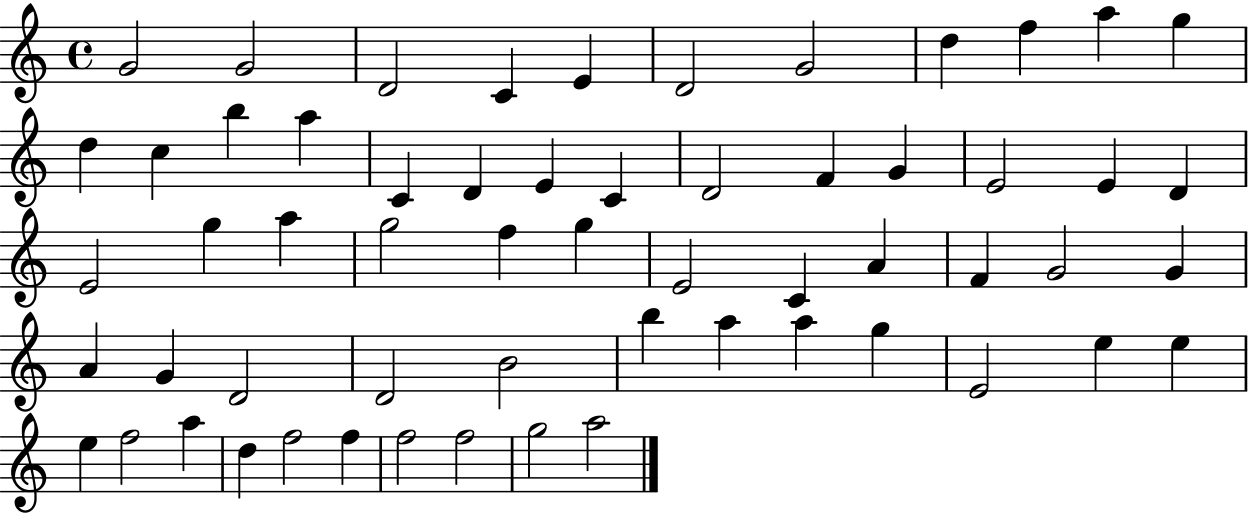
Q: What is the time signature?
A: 4/4